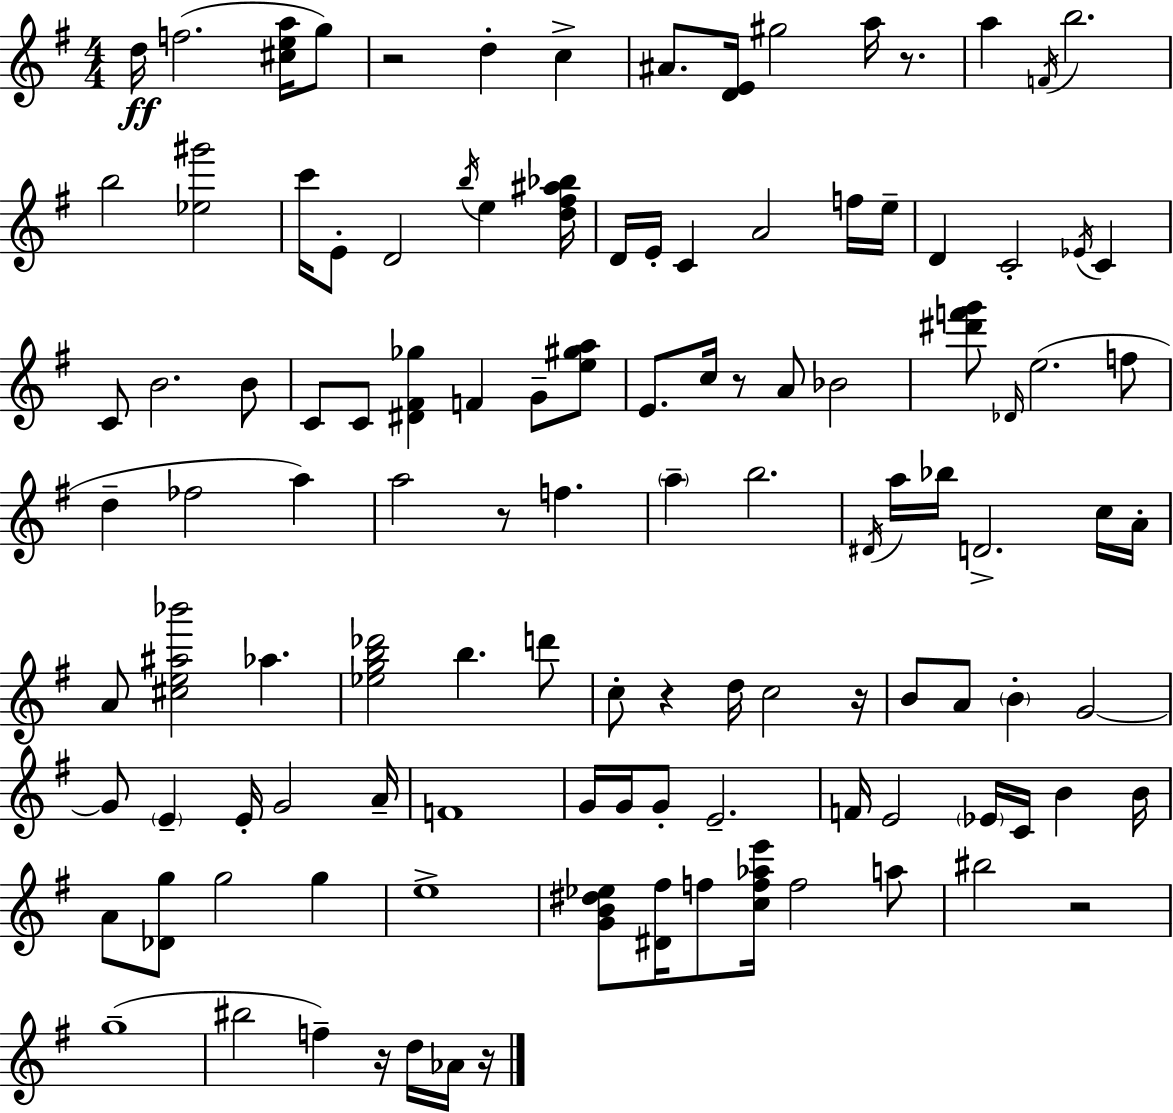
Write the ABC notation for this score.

X:1
T:
M:4/4
L:1/8
K:Em
!ff!d/2 (=f6 [^cea]/2 g) | z4 .d2 !accent!c2 | ^A3/2 [DE]/2 ^g4 =a/2 z3/2 | a2 {/=F/2} b6 |
b4 [_e^g']4 | c'/2 .E D4 {/b/2} e2 [df^a_b]/2 | D/2 .E/2 C2 A4 =f/2 !tenuto!e/2 | D2 .C4 {/_E/2} C2 |
C B6 B | C C [^DF_g]2 =F2 !tenuto!=G [e^ga] | E3/2 c/2 z A _B4 | [^d'=f'g'] {_D/2} (e6 =f |
!tenuto!d2 _f4 a2) | a4 z =f3 | !tenuto!a2 b6 | {/^D/2} a/2 _b/2 !accent!=D6 c/2 .A/2 |
A [^ce^a_b']4 _a3 | [_egb_d']4 b3 =d' | .c z2 d/2 c4 z/2 | B A .B2 G4- |
G !tenuto!E2 .E/2 G4 !tenuto!A/2 | =F8 | G/2 G/2 .G !tenuto!E6 | =F/2 E4 _E/2 C/2 B2 B/2 |
A [_Dg] g4 g2 | !accent!e8 | [GB^d_e] [^Df]/2 =f [c=f_a=e']/2 =f4 =a | ^b4 z4 |
(!tenuto!g8 | ^b4 !tenuto!=f2) z/2 d/2 _A/2 z/2 |]